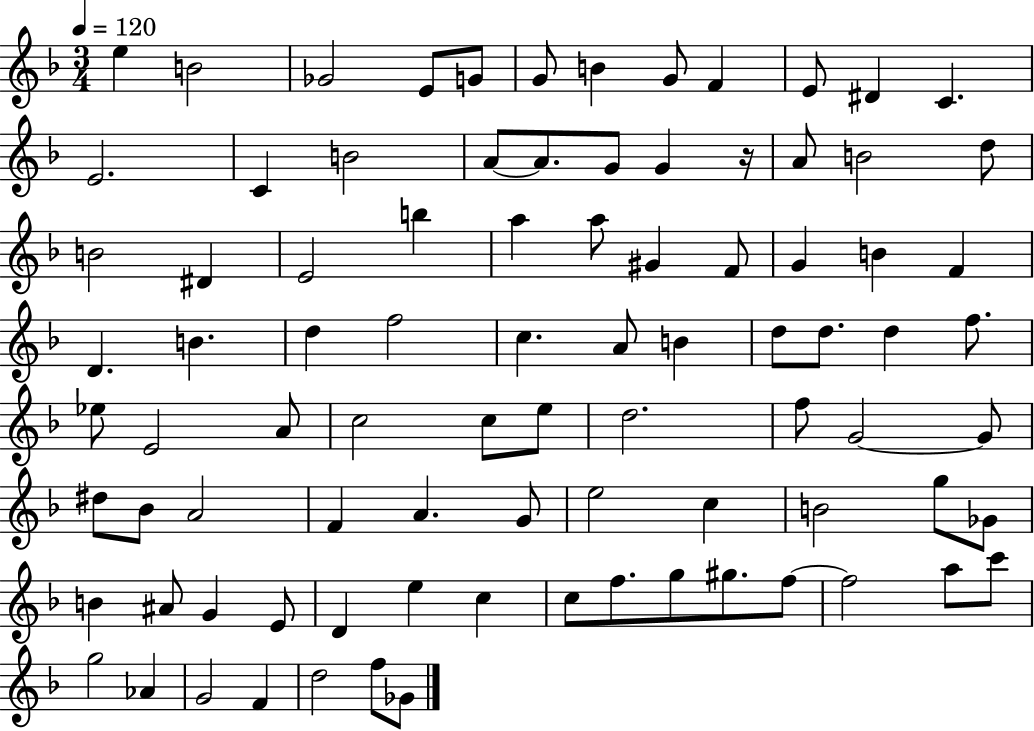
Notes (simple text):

E5/q B4/h Gb4/h E4/e G4/e G4/e B4/q G4/e F4/q E4/e D#4/q C4/q. E4/h. C4/q B4/h A4/e A4/e. G4/e G4/q R/s A4/e B4/h D5/e B4/h D#4/q E4/h B5/q A5/q A5/e G#4/q F4/e G4/q B4/q F4/q D4/q. B4/q. D5/q F5/h C5/q. A4/e B4/q D5/e D5/e. D5/q F5/e. Eb5/e E4/h A4/e C5/h C5/e E5/e D5/h. F5/e G4/h G4/e D#5/e Bb4/e A4/h F4/q A4/q. G4/e E5/h C5/q B4/h G5/e Gb4/e B4/q A#4/e G4/q E4/e D4/q E5/q C5/q C5/e F5/e. G5/e G#5/e. F5/e F5/h A5/e C6/e G5/h Ab4/q G4/h F4/q D5/h F5/e Gb4/e